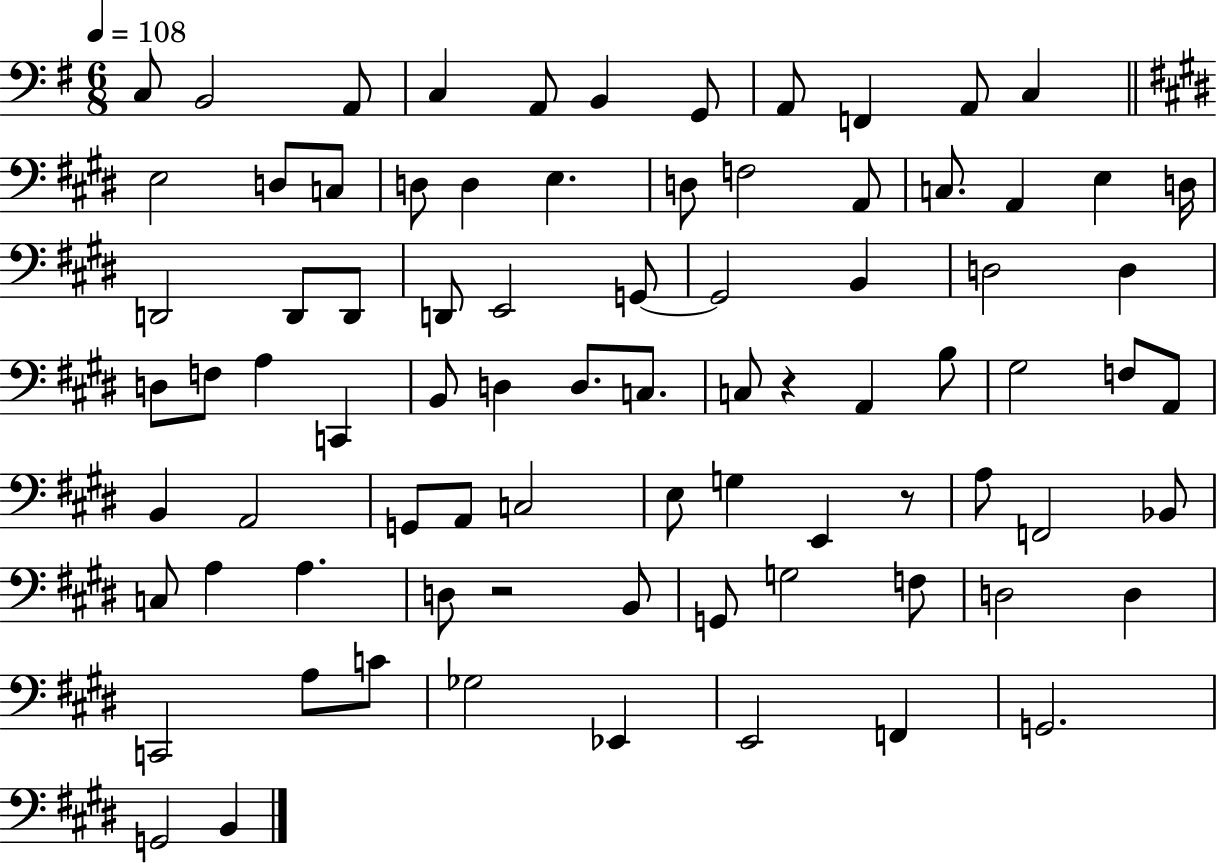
X:1
T:
M:6/8
L:1/8
Q:1/4=108
K:G clef=bass
C, B,,4 A,, | C,2 A,, B,,2 G,, | A,, =F,,2 A,, C,2 ||
K:E clef=bass
E,4 =D, =C, | =D, =D,2 E,3 | =D, =F,4 A,, | =C,3/2 A,,2 E,2 =D,/2 |
=D,,4 =D,, =D,, | =D,, E,,4 =G,,- | =G,,4 B,,2 | =D,4 =D,2 |
=D, =F, A,2 =C,,2 | B,, =D,2 =D,3/2 =C,3/2 | =C, z2 A,,2 B, | G,4 =F, A,, |
B,,2 A,,4 | =G,, A,, =C,4 | E, =G,2 E,,2 z | A, =F,,4 _B,, |
=C, A,2 A,3 | =D, z4 B,, | =G,, =G,4 =F, | =D,4 =D,2 |
=C,,4 A, =C | _G,4 _E,,2 | E,,4 =F,,2 | =G,,6 |
=G,,4 B,,2 |]